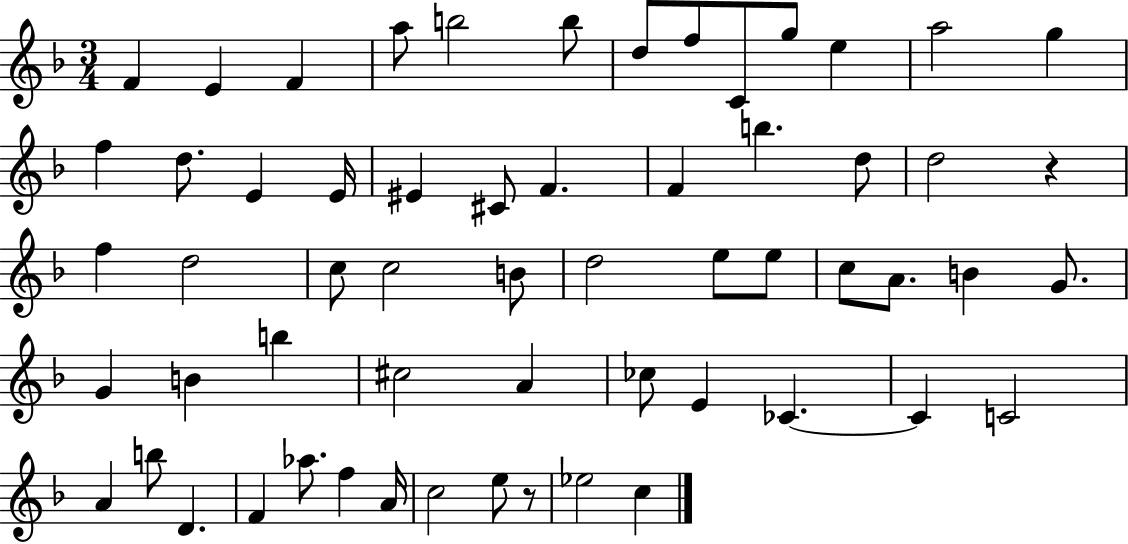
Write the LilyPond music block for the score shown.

{
  \clef treble
  \numericTimeSignature
  \time 3/4
  \key f \major
  f'4 e'4 f'4 | a''8 b''2 b''8 | d''8 f''8 c'8 g''8 e''4 | a''2 g''4 | \break f''4 d''8. e'4 e'16 | eis'4 cis'8 f'4. | f'4 b''4. d''8 | d''2 r4 | \break f''4 d''2 | c''8 c''2 b'8 | d''2 e''8 e''8 | c''8 a'8. b'4 g'8. | \break g'4 b'4 b''4 | cis''2 a'4 | ces''8 e'4 ces'4.~ | ces'4 c'2 | \break a'4 b''8 d'4. | f'4 aes''8. f''4 a'16 | c''2 e''8 r8 | ees''2 c''4 | \break \bar "|."
}